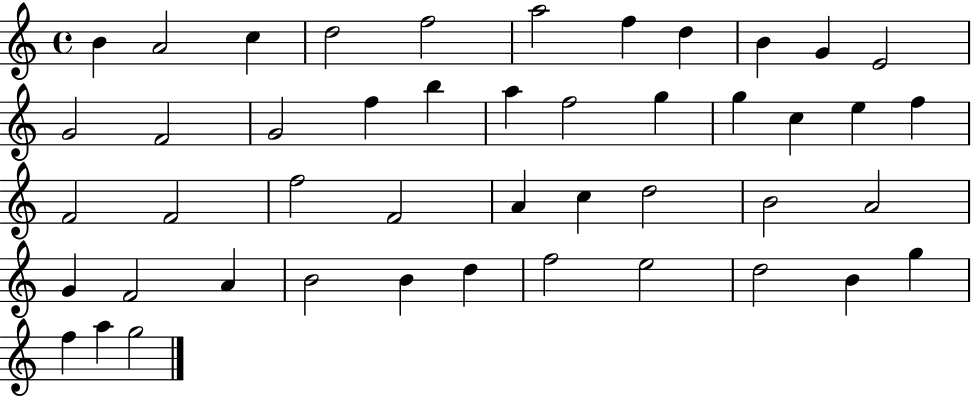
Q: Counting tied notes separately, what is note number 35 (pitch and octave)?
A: A4